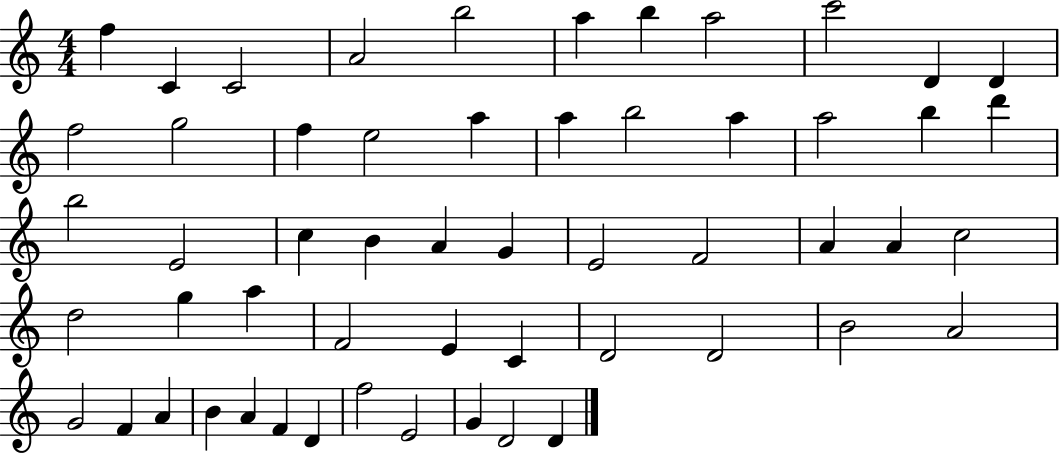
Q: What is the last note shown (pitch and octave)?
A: D4